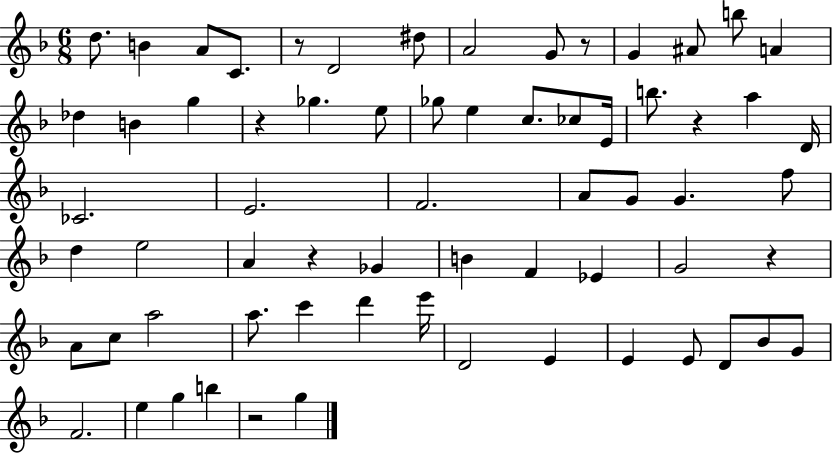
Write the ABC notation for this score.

X:1
T:
M:6/8
L:1/8
K:F
d3/2 =B2 A C3/2 | z D4 ^d | A4 G z | G2 ^A =b =A2 |
_d2 =B2 g2 | z2 _g3 e | _g e2 c3/2 _c E/2 | =b3/2 z2 a2 D/2 |
_C6 | E6 | F6 | A G G3 f |
d2 e4 | A2 z2 _G2 | =B2 F2 _E2 | G4 z2 |
A c a4 | a3/2 c'2 d'2 e'/2 | D4 E2 | E2 E D B G |
F6 | e2 g2 =b2 | z4 g2 |]